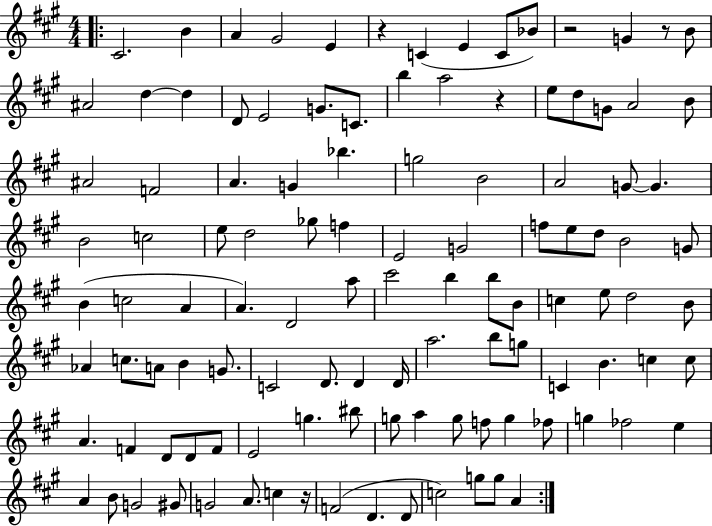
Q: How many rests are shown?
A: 5